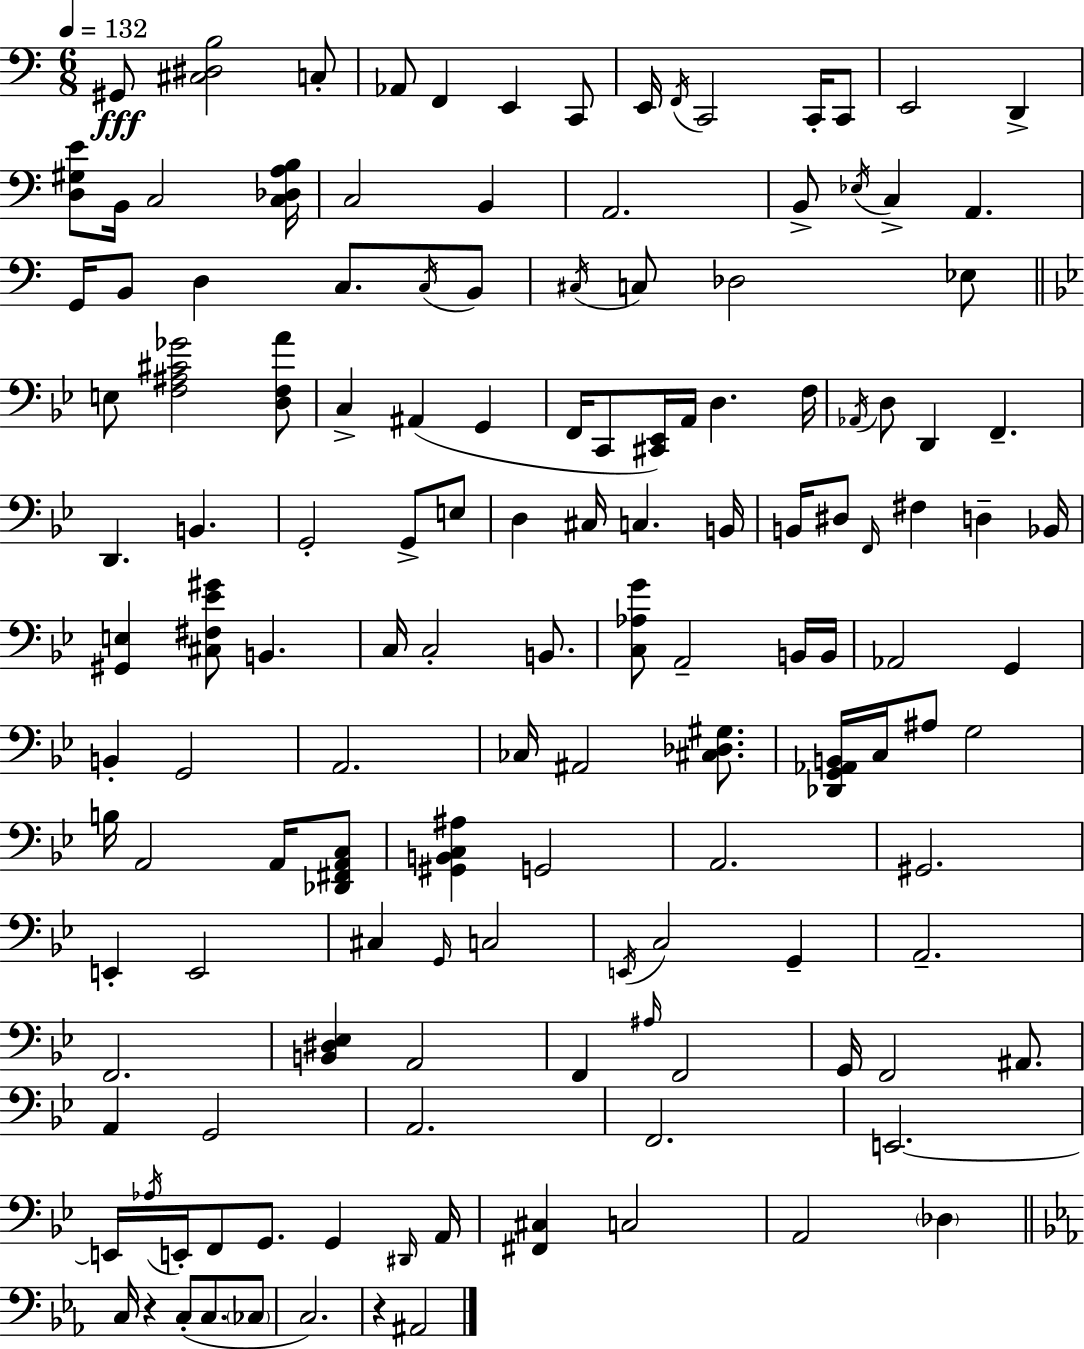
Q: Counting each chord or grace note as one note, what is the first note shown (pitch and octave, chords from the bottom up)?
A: G#2